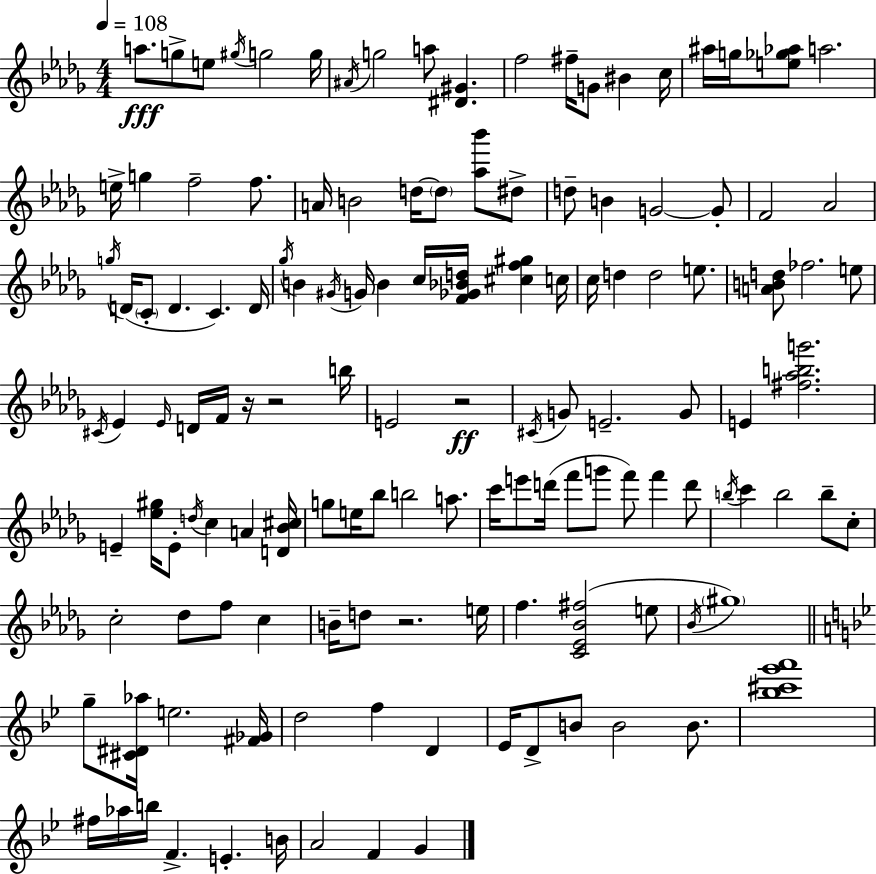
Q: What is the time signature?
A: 4/4